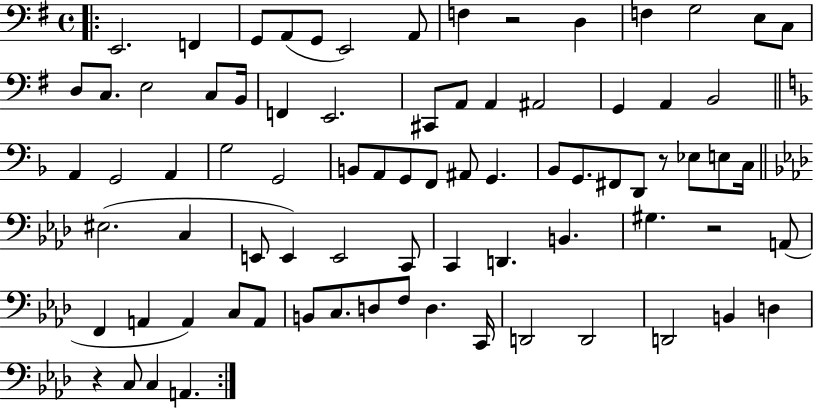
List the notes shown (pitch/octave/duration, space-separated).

E2/h. F2/q G2/e A2/e G2/e E2/h A2/e F3/q R/h D3/q F3/q G3/h E3/e C3/e D3/e C3/e. E3/h C3/e B2/s F2/q E2/h. C#2/e A2/e A2/q A#2/h G2/q A2/q B2/h A2/q G2/h A2/q G3/h G2/h B2/e A2/e G2/e F2/e A#2/e G2/q. Bb2/e G2/e. F#2/e D2/e R/e Eb3/e E3/e C3/s E#3/h. C3/q E2/e E2/q E2/h C2/e C2/q D2/q. B2/q. G#3/q. R/h A2/e F2/q A2/q A2/q C3/e A2/e B2/e C3/e. D3/e F3/e D3/q. C2/s D2/h D2/h D2/h B2/q D3/q R/q C3/e C3/q A2/q.